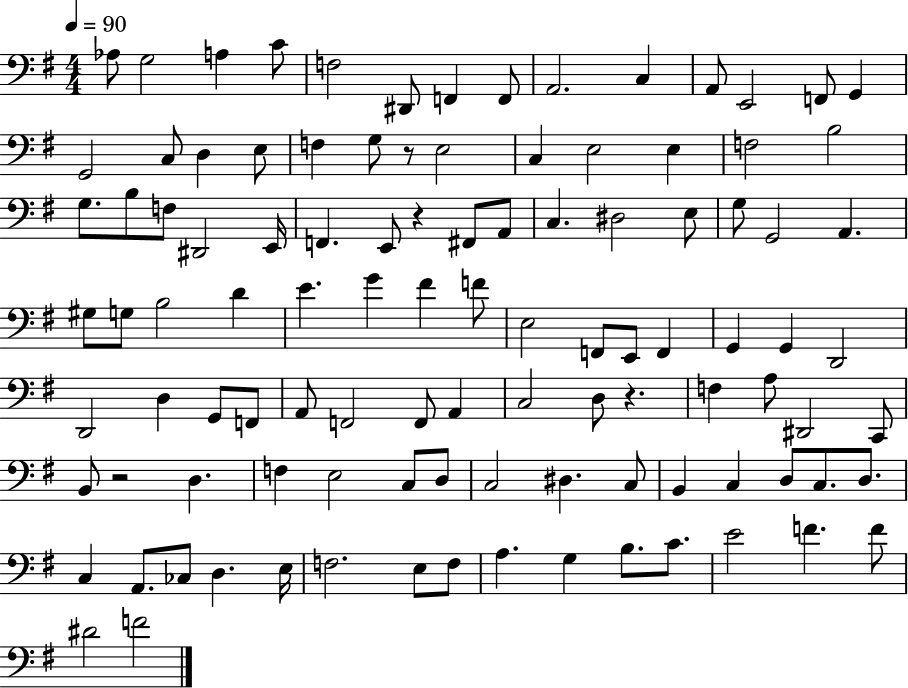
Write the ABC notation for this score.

X:1
T:
M:4/4
L:1/8
Q:1/4=90
K:G clef=bass
_A, G,4 =A,2 C | =F,4 ^D,, =F,,2 =F,, | A,,6 C,2 | A,, E,,4 =F,, G,,2 |
G,,4 C, D,2 E, | =F,2 G, z E,4 | C,2 E,4 E,2 | =F,4 B,4 |
G,3/2 B, =F, ^D,,4 E,,/2 | =F,,3 E,, z2 ^F,, A,, | C,3 ^D,4 E, | G, G,,4 A,,3 |
^G, =G, B,4 D2 | E3 G2 F2 =F | E,4 =F,, E,, =F,,2 | G,,2 G,,2 D,,4 |
D,,4 D,2 G,, =F,, | A,, =F,,4 =F,, A,,2 | C,4 D, z3 | =F,2 A, ^D,,4 C,, |
B,, z4 D,3 | =F,2 E,4 C, D, | C,4 ^D,3 C, | B,,2 C,2 D, C,3/2 D,3/2 |
C,2 A,,3/2 _C, D,3 E,/2 | =F,6 E, =F, | A,3 G,2 B,3/2 C3/2 | E4 =F3 =F |
^D4 =F4 |]